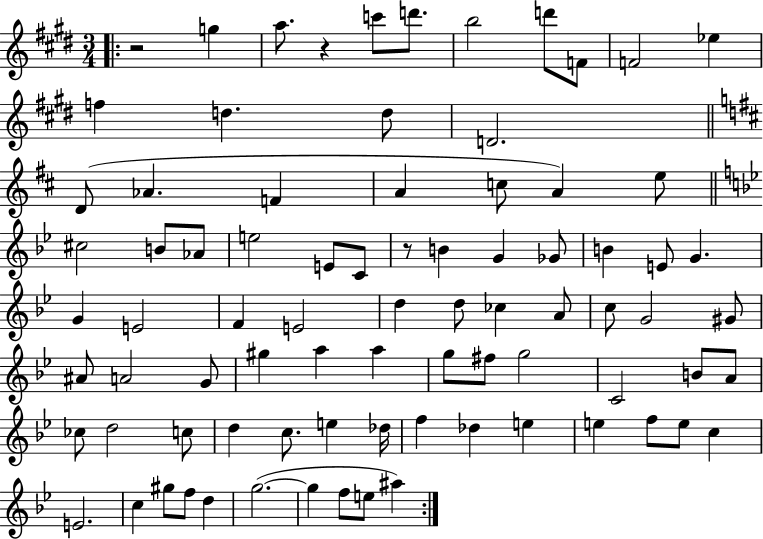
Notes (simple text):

R/h G5/q A5/e. R/q C6/e D6/e. B5/h D6/e F4/e F4/h Eb5/q F5/q D5/q. D5/e D4/h. D4/e Ab4/q. F4/q A4/q C5/e A4/q E5/e C#5/h B4/e Ab4/e E5/h E4/e C4/e R/e B4/q G4/q Gb4/e B4/q E4/e G4/q. G4/q E4/h F4/q E4/h D5/q D5/e Cb5/q A4/e C5/e G4/h G#4/e A#4/e A4/h G4/e G#5/q A5/q A5/q G5/e F#5/e G5/h C4/h B4/e A4/e Cb5/e D5/h C5/e D5/q C5/e. E5/q Db5/s F5/q Db5/q E5/q E5/q F5/e E5/e C5/q E4/h. C5/q G#5/e F5/e D5/q G5/h. G5/q F5/e E5/e A#5/q